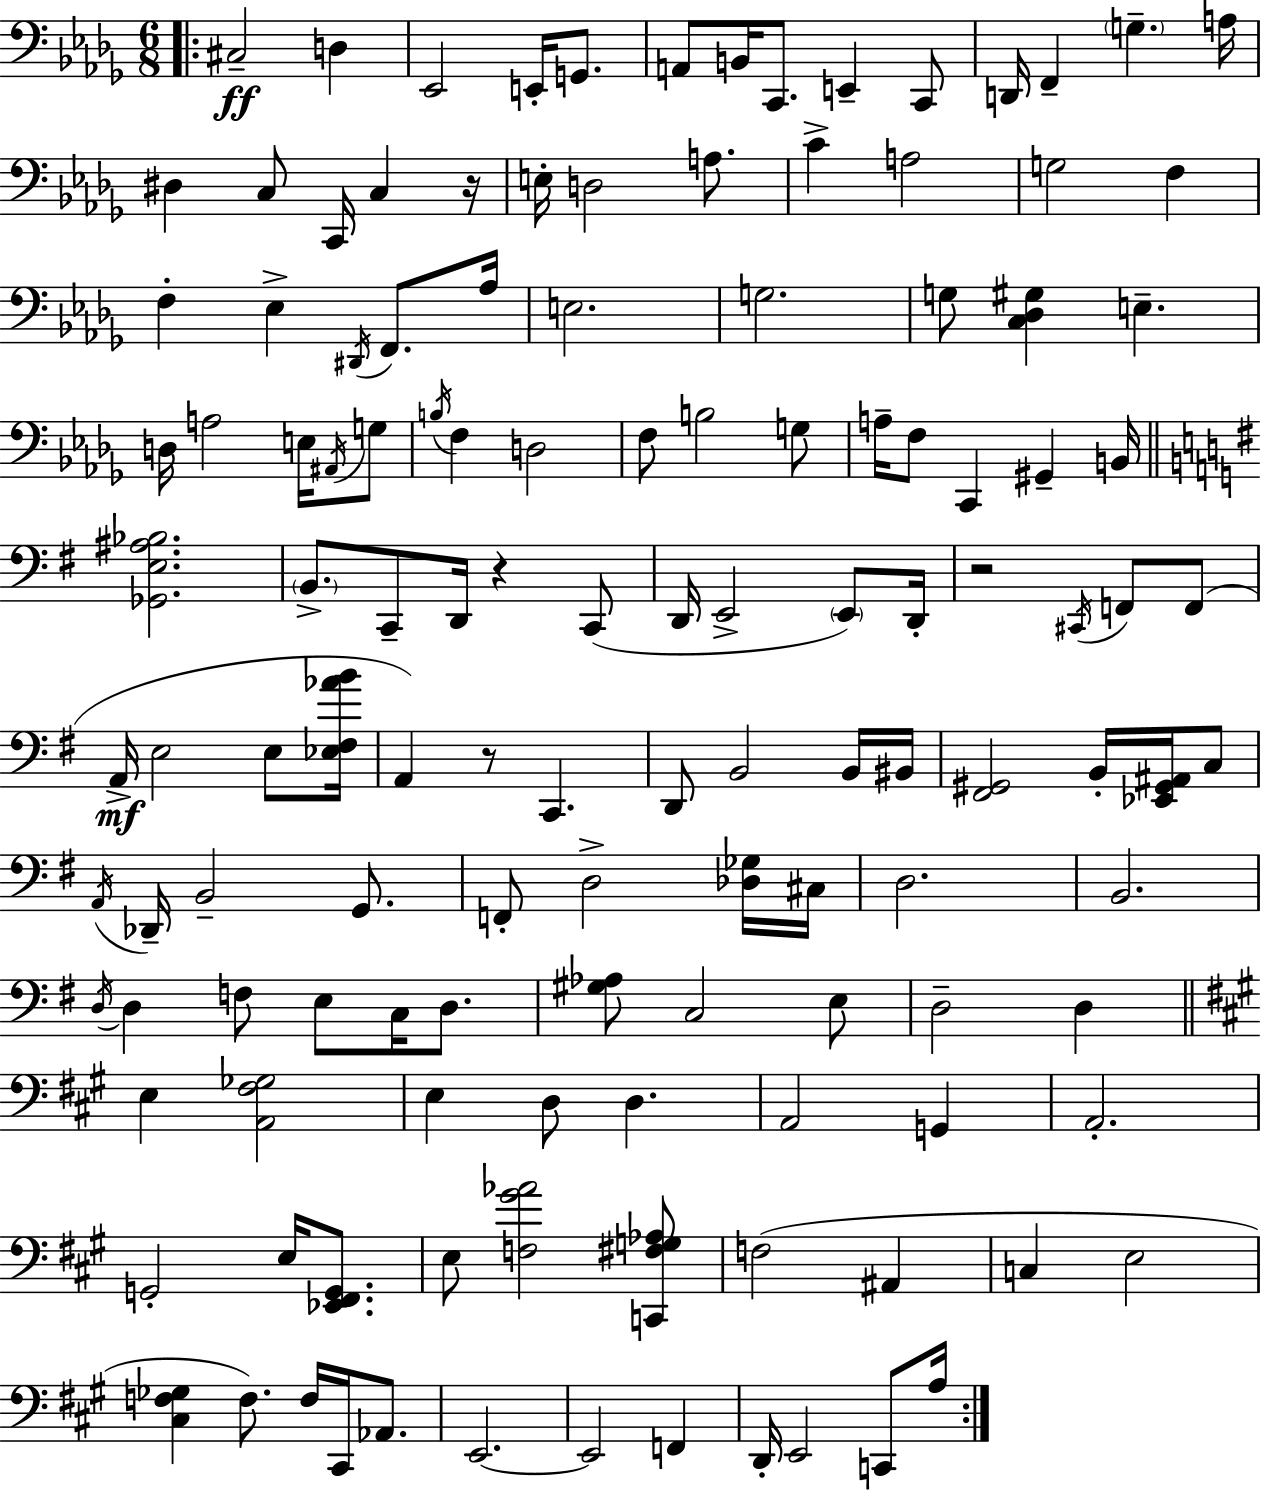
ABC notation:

X:1
T:
M:6/8
L:1/8
K:Bbm clef=bass
|: !ff!!tenuto!^C,4 =D,2 | E,,4 .=E,,/2 =G,,3/2 | =A,, =B,,/2 C,,3/2 !tenuto!=E,,2 C,, | =D,,/2 !tenuto!F,,2 !tenuto!=G,3 =A,/2 |
^D,2 C, C,,/2 C,2 z/2 | .=E,/2 =D,4 =A,3/2 | !accent!C2 =A,4 | =G,4 F,2 |
.F,2 !accent!E,2 {/^D,,/2} F,,3/2 A,/2 | =E,6 | =G,6 | =G, [C,D,^G,]2 !tenuto!=E,3 |
=D,/2 =A,4 =E,/2 {/^A,,/2} =G, | {/=B,/2} F,2 =D,4 | F, =B,4 =G, | !tenuto!=A,/2 F, C,,2 !tenuto!^G,,2 =B,,/2 ||
K:G clef=bass
[_G,,E,^A,_B,]6 | !accent!B,,3/2 !tenuto!C,, D,,/2 z2 (C,, | D,,/2 !accent!E,,4 E,,) .D,,/2 | z4 {/^C,,/2} =F,, (=F,, |
!mf!!accent!A,,/2 E,4 E, [_E,F,_AB]/2 | A,,2) z C,,3 | D,, B,,4 B,,/2 ^B,,/2 | [F,,^G,,]4 .B,,/2 [_E,,^G,,^A,,]/2 C, |
{/A,,/2} !tenuto!_D,,/2 !tenuto!B,,4 G,,3/2 | .=F,, !accent!D,4 [_D,_G,]/2 ^C,/2 | D,6 | B,,6 |
{/D,/2} D,2 =F, E, C,/2 D,3/2 | [^G,_A,] C,4 E, | !tenuto!D,4 D,2 ||
K:A clef=bass
E,2 [A,,F,_G,]4 | E,2 D, D,3 | A,,4 =G,,2 | .A,,6 |
.=G,,4 E,/2 [_E,,F,,=G,,]3/2 | E, [=F,G_A]4 [=C,,^F,=G,_A,] | (=F,4 ^A,,2 | =C,2 E,4 |
[C,=F,_G,]2 =F,3/2) =F,/2 C,,/2 _A,,3/2 | E,,6- | E,,4 =F,,2 | .D,,/2 E,,4 =C,, A,/2 :|